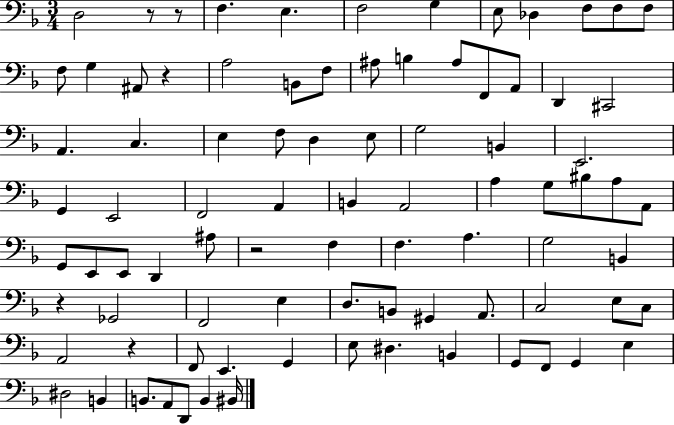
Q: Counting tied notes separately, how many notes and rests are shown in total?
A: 87